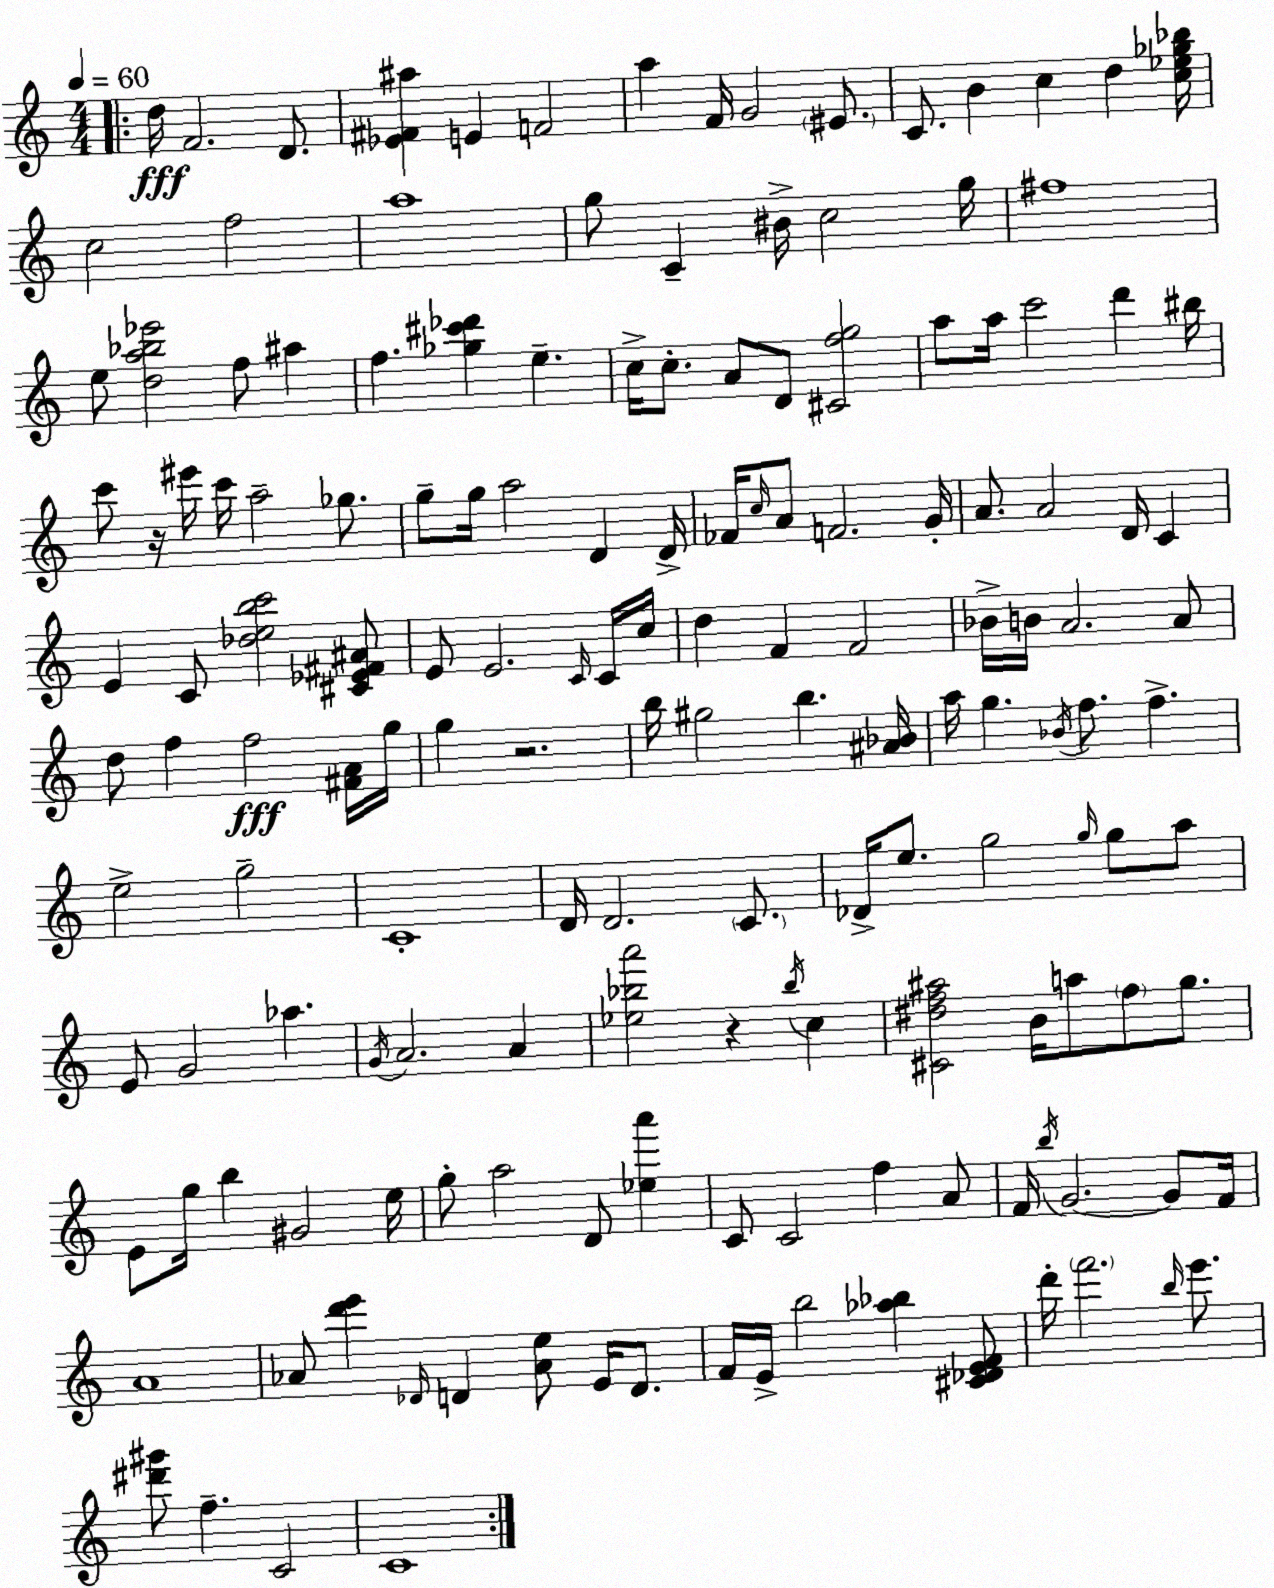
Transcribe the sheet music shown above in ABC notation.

X:1
T:
M:4/4
L:1/8
Q:1/4=60
K:Am
|: !fff!d/2 F6 D3/2 | [_E^F^a]2 =E2 =F4 | a2 F/2 G4 ^E3/2 | C3/2 B2 c2 d2 [c_e_g_b]/2 |
c4 f4 | a8 | g !tenuto!C2 !accent!^B/2 c4 g/2 | ^f8 |
e [da_b_e']4 f ^a2 | f3 [_g^c'_d']2 !tenuto!e3 | !accent!c/2 .c3/2 A D [^Cfg]4 | a a/2 c'4 d'2 ^b/2 |
c' z/2 ^e'/2 c'/2 !tenuto!a4 _g3/2 | !tenuto!g g/2 a4 D2 !accent!D/2 | _F/2 {c/2} A =F6 .G/2 | A3/2 A4 D/2 C2 |
E2 C [_debc']4 [^C_E^F^A] | E E6 {C/2} C/2 c/2 | d2 F2 F4 | !accent!_B/2 =B/2 A6 A |
d f2 !fff!f4 [^FA]/2 g/2 | g2 z6 | b/2 ^g4 b3 [^A_B]/2 | a/2 g3 {/_B/2} f3/2 !accent!f3 |
!accent!e4 !tenuto!g4 | .C8 | D/2 D6 C3/2 | !accent!_D/2 e3/2 g4 {g/2} g a |
E G4 _a3 | {/G/2} A6 A2 | [_e_ba']4 z2 {/_b/2} c2 | [^C^df^a]4 B/2 =a f g3/2 |
E g/2 b2 ^G4 e/2 | .g a4 D [_ea']2 | C C4 f2 A | F/2 {/b/2} G6- G F/2 |
A8 | _A [d'e']2 {_D/2} =D2 [_Ae] E/2 =D3/2 | F/2 !accent!E/2 b4 [_a_b]2 [^C_DEF] | .d'/2 f'6 {b/2} e'3/2 |
[^d'^g'] !tenuto!f3 C4 | C8 :|